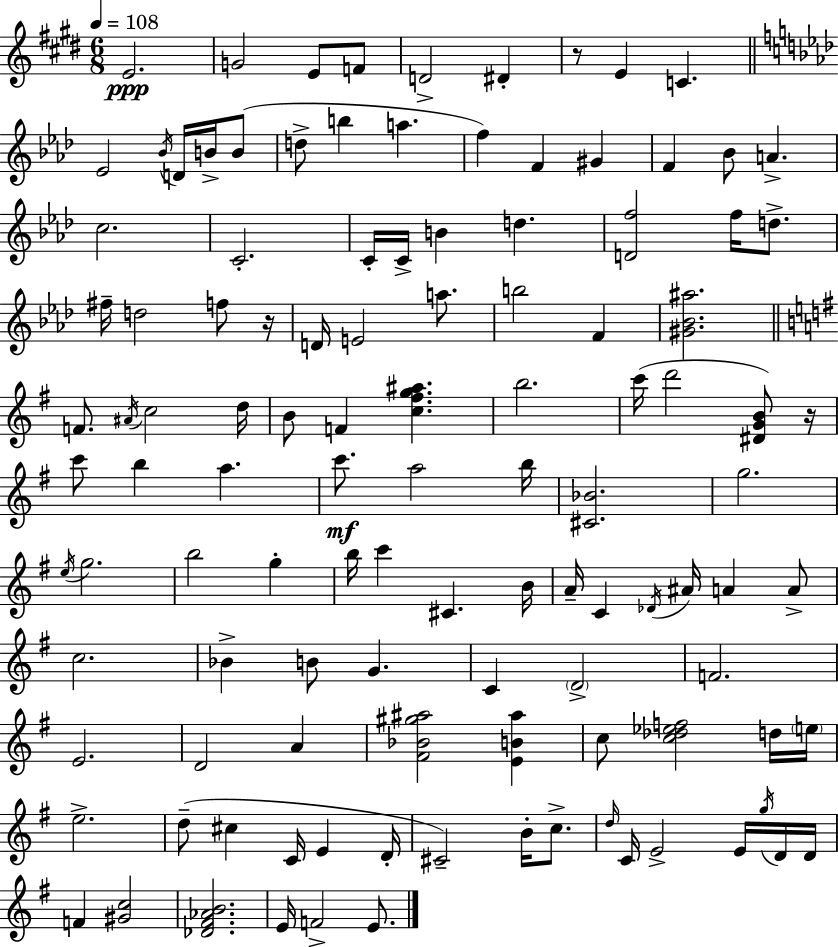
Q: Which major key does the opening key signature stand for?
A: E major